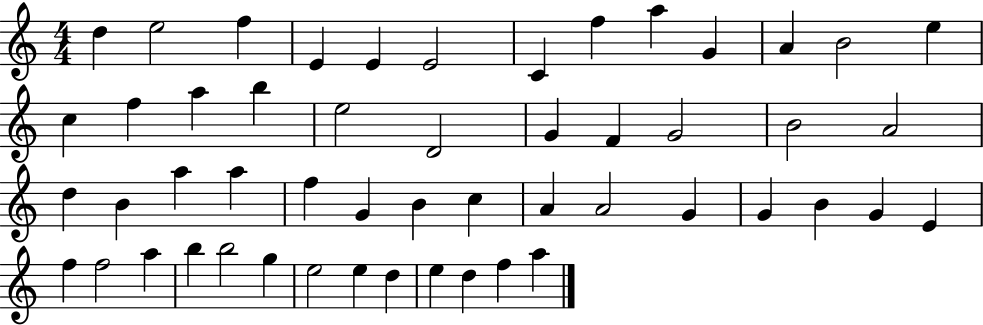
D5/q E5/h F5/q E4/q E4/q E4/h C4/q F5/q A5/q G4/q A4/q B4/h E5/q C5/q F5/q A5/q B5/q E5/h D4/h G4/q F4/q G4/h B4/h A4/h D5/q B4/q A5/q A5/q F5/q G4/q B4/q C5/q A4/q A4/h G4/q G4/q B4/q G4/q E4/q F5/q F5/h A5/q B5/q B5/h G5/q E5/h E5/q D5/q E5/q D5/q F5/q A5/q